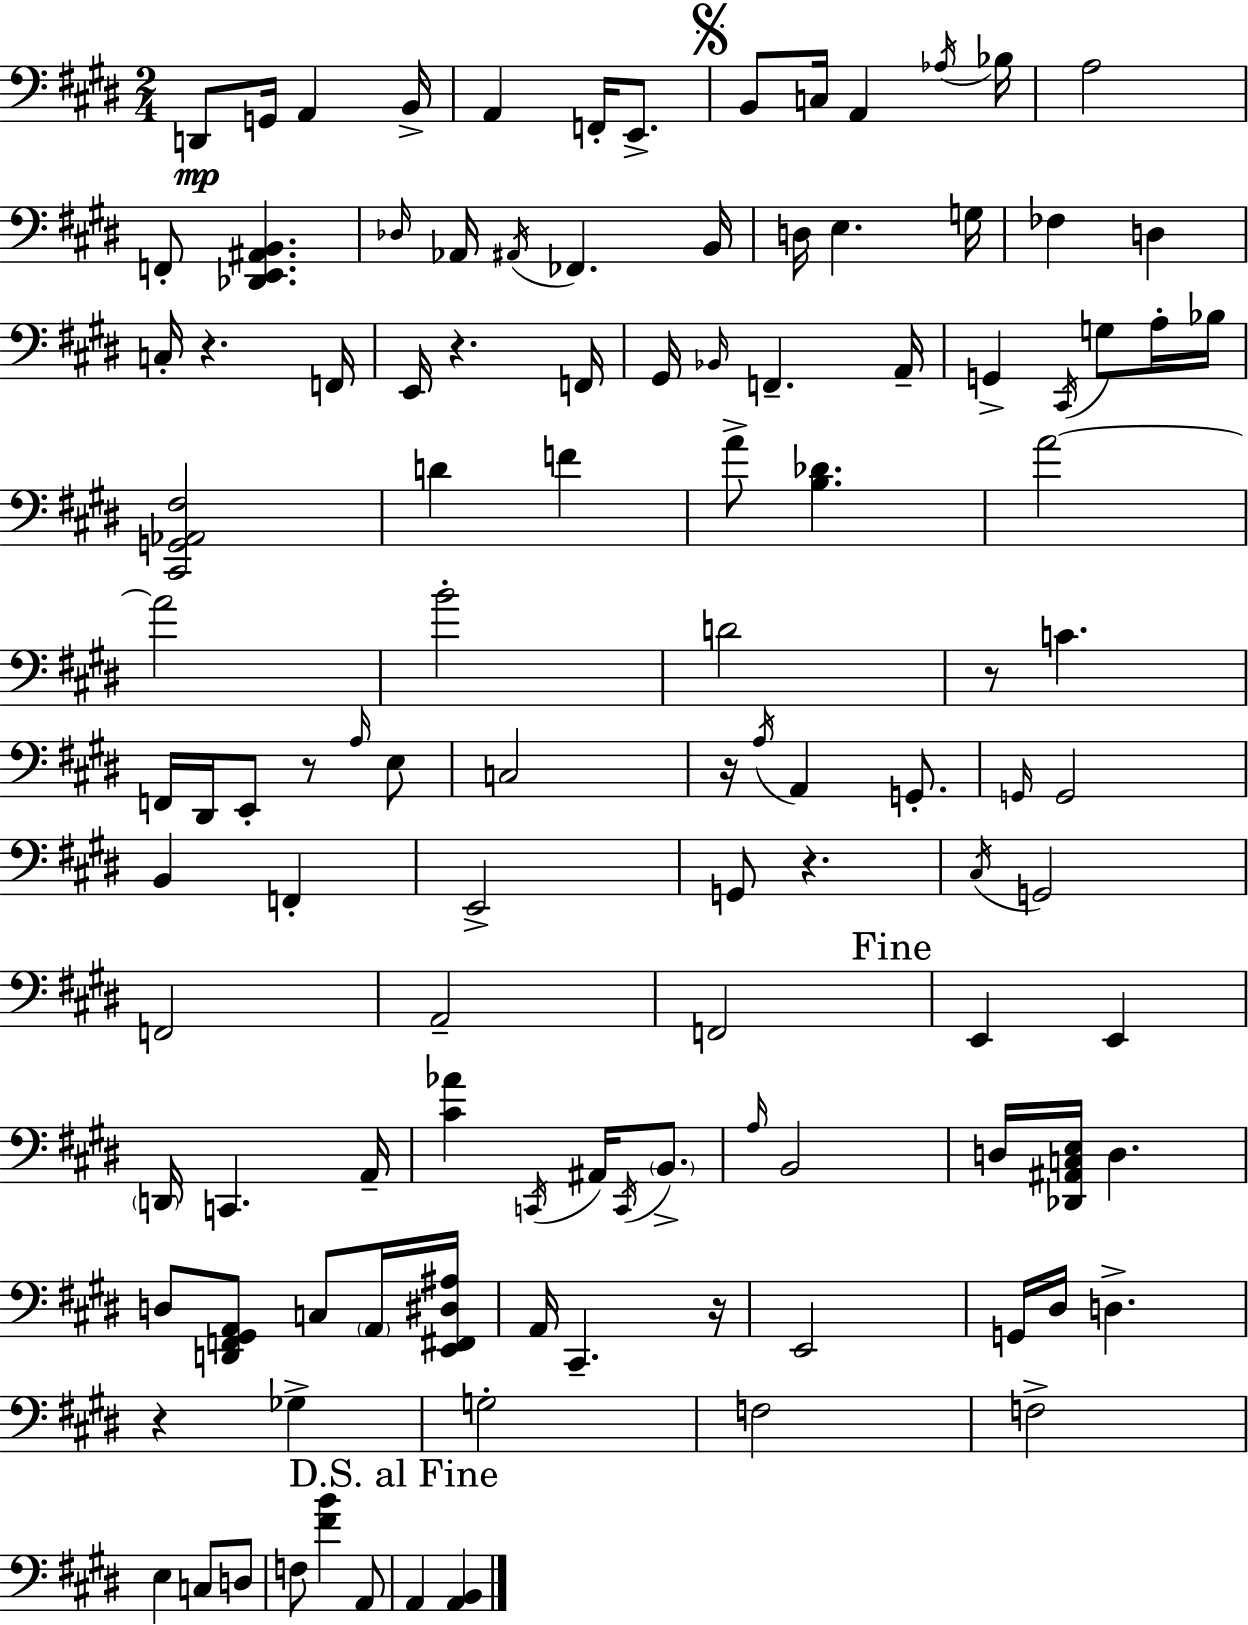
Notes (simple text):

D2/e G2/s A2/q B2/s A2/q F2/s E2/e. B2/e C3/s A2/q {Ab3/s} Bb3/s A3/h F2/e [Db2,E2,A#2,B2]/q. {Db3/s} Ab2/s {A#2/s} Fb2/q. B2/s D3/s E3/q. G3/s Fb3/q D3/q C3/s R/q. F2/s E2/s R/q. F2/s G#2/s {Bb2/s} F2/q. A2/s G2/q {C#2/s} G3/e A3/s Bb3/s [C#2,G2,Ab2,F#3]/h D4/q F4/q A4/e [B3,Db4]/q. A4/h A4/h B4/h D4/h R/e C4/q. F2/s D#2/s E2/e R/e {A3/s} E3/e C3/h R/s {A3/s} A2/q G2/e. {G2/s} G2/h B2/q F2/q E2/h G2/e R/q. {C#3/s} G2/h F2/h A2/h F2/h E2/q E2/q D2/s C2/q. A2/s [C#4,Ab4]/q {C2/s} A#2/s {C2/s} B2/e. {A3/s} B2/h D3/s [Db2,A#2,C3,E3]/s D3/q. D3/e [D2,F2,G#2,A2]/e C3/e A2/s [E2,F#2,D#3,A#3]/s A2/s C#2/q. R/s E2/h G2/s D#3/s D3/q. R/q Gb3/q G3/h F3/h F3/h E3/q C3/e D3/e F3/e [F#4,B4]/q A2/e A2/q [A2,B2]/q